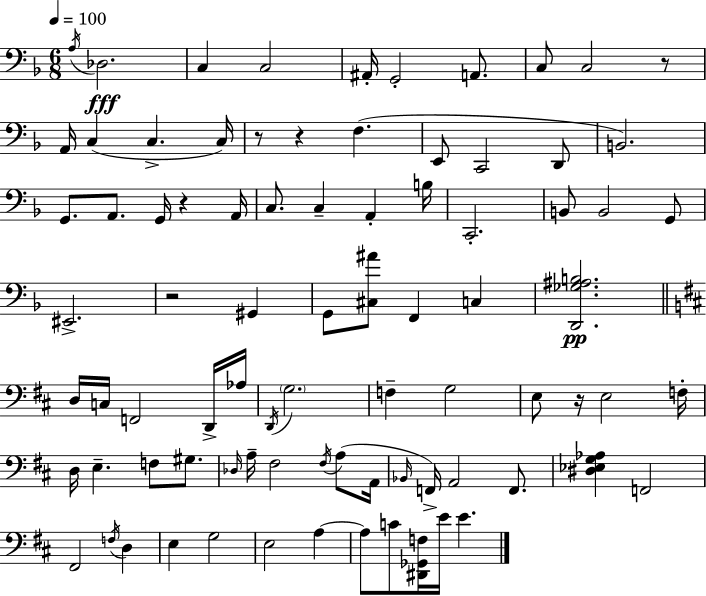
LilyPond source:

{
  \clef bass
  \numericTimeSignature
  \time 6/8
  \key f \major
  \tempo 4 = 100
  \acciaccatura { a16 }\fff des2. | c4 c2 | ais,16-. g,2-. a,8. | c8 c2 r8 | \break a,16 c4( c4.-> c16) | r8 r4 f4.( | e,8 c,2 d,8 | b,2.) | \break g,8. a,8. g,16 r4 a,16 | c8. c4-- a,4-. b16 | c,2.-. | b,8 b,2 g,8 | \break eis,2.-> | r2 gis,4 | g,8 <cis ais'>8 f,4 c4 | <d, ges ais b>2.\pp | \break \bar "||" \break \key d \major d16 c16 f,2 d,16-> aes16 | \acciaccatura { d,16 } \parenthesize g2. | f4-- g2 | e8 r16 e2 f16-. | \break d16 e4.-- f8 gis8. | \grace { des16 } a16-- fis2 \acciaccatura { fis16 }( a8 a,16 | \grace { bes,16 } f,16->) a,2 f,8. | <dis ees g aes>4 f,2 | \break fis,2 \acciaccatura { f16 } d4 | e4 g2 | e2 a4~ | a8 c'8 <dis, ges, f>16 e'16 e'4. | \break \bar "|."
}